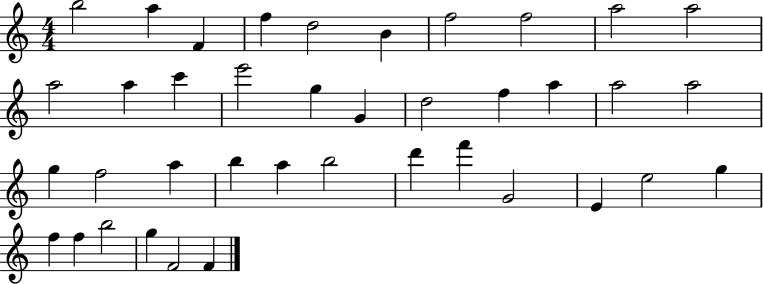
{
  \clef treble
  \numericTimeSignature
  \time 4/4
  \key c \major
  b''2 a''4 f'4 | f''4 d''2 b'4 | f''2 f''2 | a''2 a''2 | \break a''2 a''4 c'''4 | e'''2 g''4 g'4 | d''2 f''4 a''4 | a''2 a''2 | \break g''4 f''2 a''4 | b''4 a''4 b''2 | d'''4 f'''4 g'2 | e'4 e''2 g''4 | \break f''4 f''4 b''2 | g''4 f'2 f'4 | \bar "|."
}